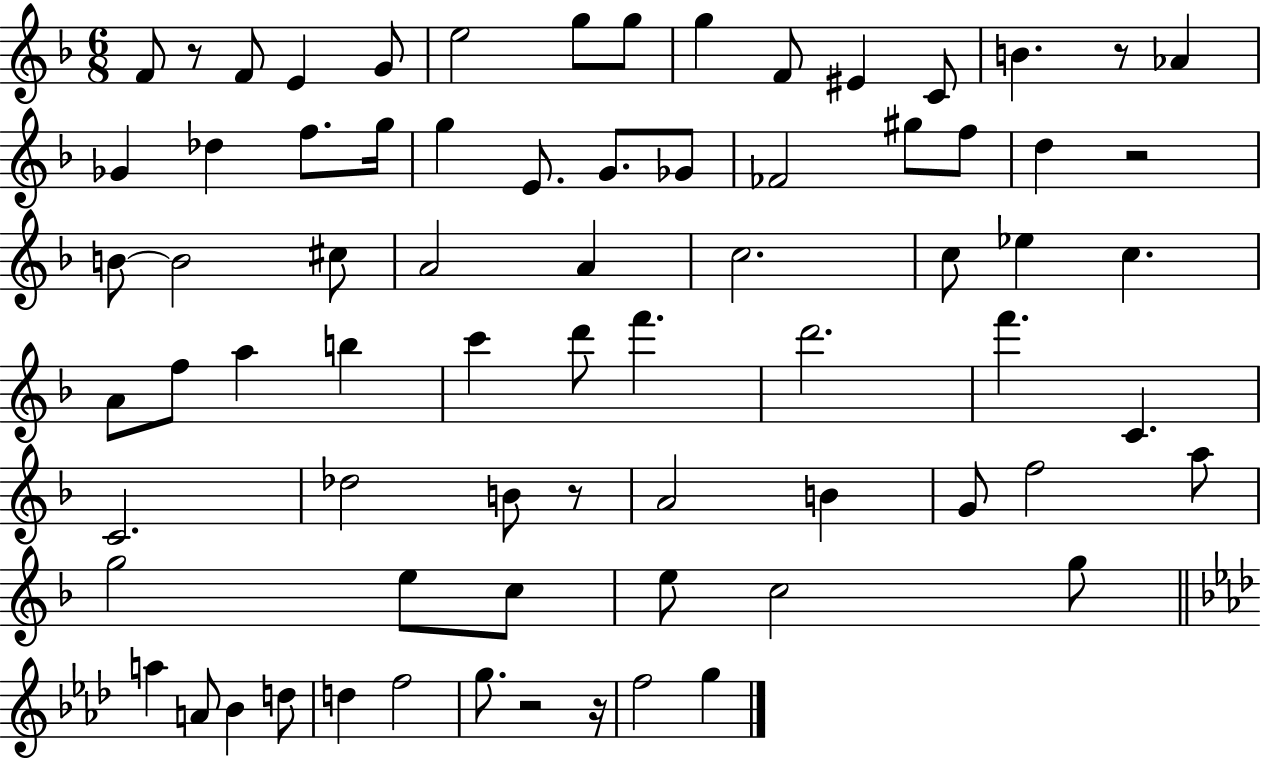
F4/e R/e F4/e E4/q G4/e E5/h G5/e G5/e G5/q F4/e E#4/q C4/e B4/q. R/e Ab4/q Gb4/q Db5/q F5/e. G5/s G5/q E4/e. G4/e. Gb4/e Fb4/h G#5/e F5/e D5/q R/h B4/e B4/h C#5/e A4/h A4/q C5/h. C5/e Eb5/q C5/q. A4/e F5/e A5/q B5/q C6/q D6/e F6/q. D6/h. F6/q. C4/q. C4/h. Db5/h B4/e R/e A4/h B4/q G4/e F5/h A5/e G5/h E5/e C5/e E5/e C5/h G5/e A5/q A4/e Bb4/q D5/e D5/q F5/h G5/e. R/h R/s F5/h G5/q